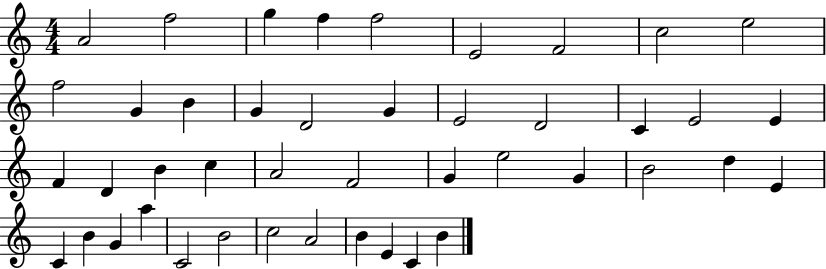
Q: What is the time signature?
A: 4/4